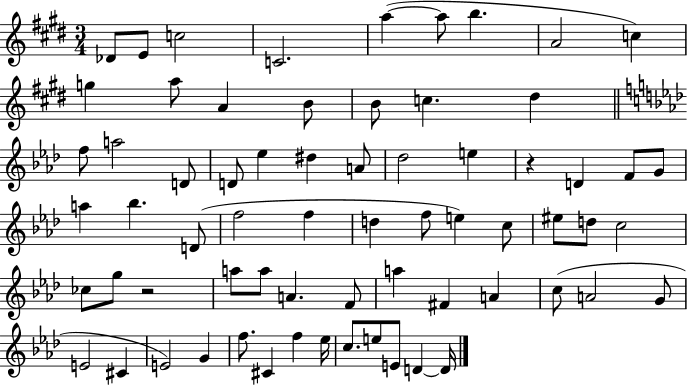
{
  \clef treble
  \numericTimeSignature
  \time 3/4
  \key e \major
  des'8 e'8 c''2 | c'2. | a''4~( a''8 b''4. | a'2 c''4) | \break g''4 a''8 a'4 b'8 | b'8 c''4. dis''4 | \bar "||" \break \key aes \major f''8 a''2 d'8 | d'8 ees''4 dis''4 a'8 | des''2 e''4 | r4 d'4 f'8 g'8 | \break a''4 bes''4. d'8( | f''2 f''4 | d''4 f''8 e''4) c''8 | eis''8 d''8 c''2 | \break ces''8 g''8 r2 | a''8 a''8 a'4. f'8 | a''4 fis'4 a'4 | c''8( a'2 g'8 | \break e'2 cis'4 | e'2) g'4 | f''8. cis'4 f''4 ees''16 | c''8. e''8 e'8 d'4~ d'16 | \break \bar "|."
}